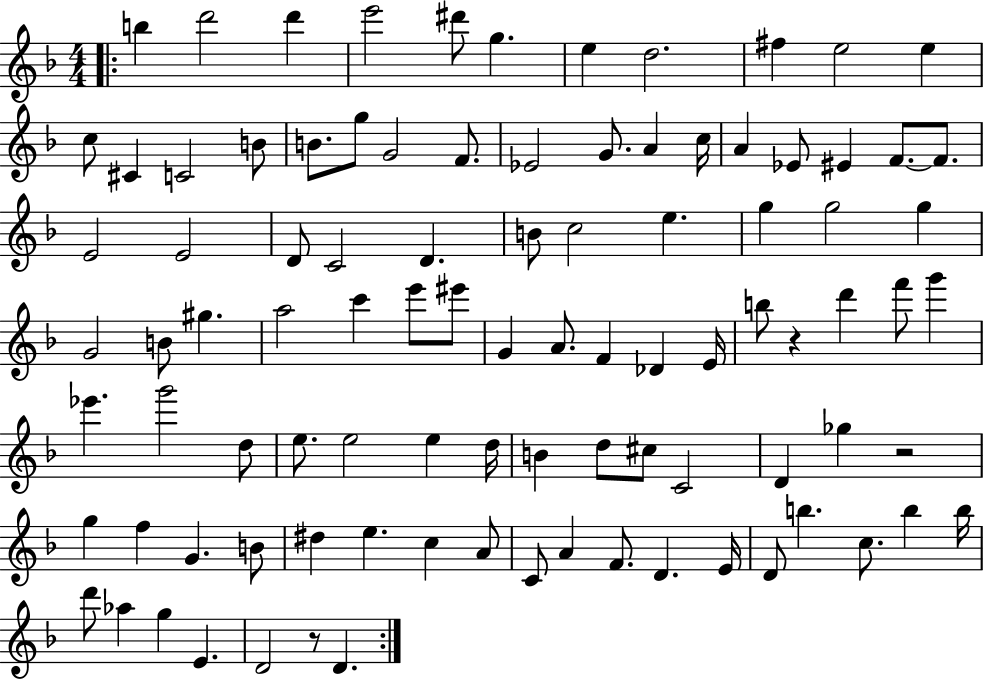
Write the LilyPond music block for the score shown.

{
  \clef treble
  \numericTimeSignature
  \time 4/4
  \key f \major
  \repeat volta 2 { \bar ".|:" b''4 d'''2 d'''4 | e'''2 dis'''8 g''4. | e''4 d''2. | fis''4 e''2 e''4 | \break c''8 cis'4 c'2 b'8 | b'8. g''8 g'2 f'8. | ees'2 g'8. a'4 c''16 | a'4 ees'8 eis'4 f'8.~ f'8. | \break e'2 e'2 | d'8 c'2 d'4. | b'8 c''2 e''4. | g''4 g''2 g''4 | \break g'2 b'8 gis''4. | a''2 c'''4 e'''8 eis'''8 | g'4 a'8. f'4 des'4 e'16 | b''8 r4 d'''4 f'''8 g'''4 | \break ees'''4. g'''2 d''8 | e''8. e''2 e''4 d''16 | b'4 d''8 cis''8 c'2 | d'4 ges''4 r2 | \break g''4 f''4 g'4. b'8 | dis''4 e''4. c''4 a'8 | c'8 a'4 f'8. d'4. e'16 | d'8 b''4. c''8. b''4 b''16 | \break d'''8 aes''4 g''4 e'4. | d'2 r8 d'4. | }
}